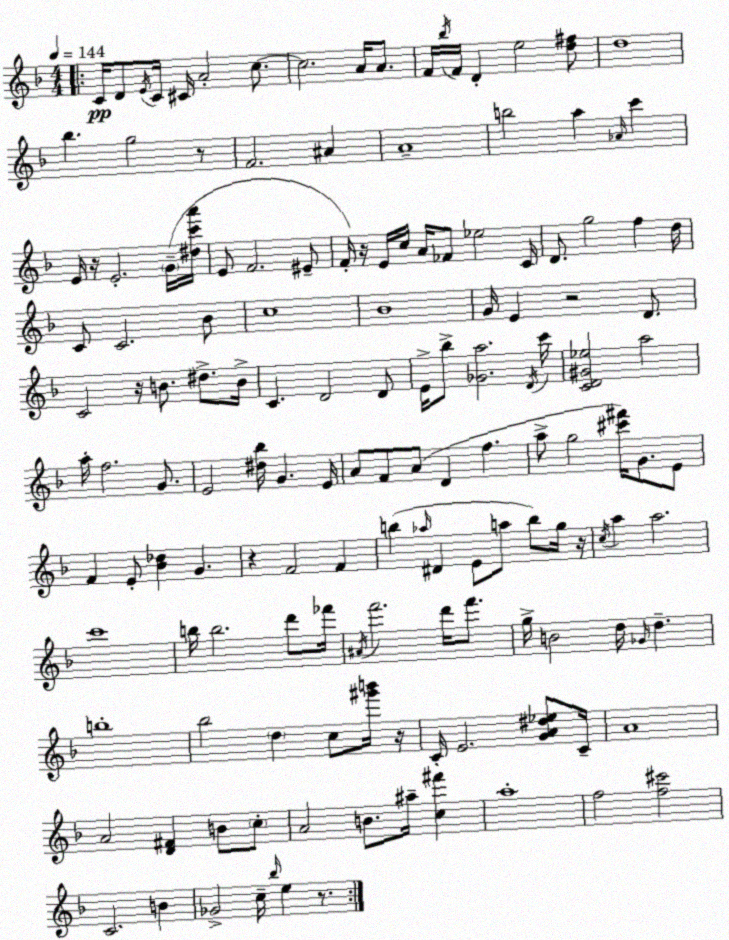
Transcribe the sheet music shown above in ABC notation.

X:1
T:
M:4/4
L:1/8
Q:1/4=144
K:F
|: !pp!C/2 D {/E/2} C/2 ^C/2 .A4 =c3/2- | c6 A/2 A3/2 | F/2 {/b/2} F/2 .D2 e4 [d^f] | d8 |
b3 g4 z | F6 ^A2 | !tenuto!A8 | =b4 a2 {_A/2} c'2 |
E/2 z/2 .E6 (!tenuto!G/2 [^dc'a']/2 | E F6 !tenuto!^E | .F/2) z/2 E/2 c/2 A/2 _F _e4 C/2 | D3/2 g4 f2 d/2 |
C C6 B | c8 | B8 | G/2 E2 z4 D3/2 |
C4 z/2 =B3/2 !accent!^d3/2 !accent!=B/2 | C3 D4 D | !accent!E/2 !accent!b [_Ga]6 {/D/2} c'/2 | [CD^G_e]4 a4 |
.a/2 f6 G3/2 | E4 [^db]/2 G3 E/2 | A F (A D2 f3 | !accent!a g4 [^c'^f']/2) G3/2 E |
F2 .E [B_d]2 G3 | z2 F4 F2 | (=b2 {_a/2} ^D2 E =a =b) g/2 z/2 | {/c/2} a2 a6 |
c'8 | =b/2 =b6 d' _f'/2 | {/^A/2} f'6 d'/2 f'3/2 | !accent!g/2 =B4 d/2 {_G/2} !tenuto!d3 |
.=b8 | b4 d2 c [^g'=b']/2 z/2 | .C/2 E6 [GA^d_e] !tenuto!C/2 | A8 |
A4 [D^F]2 =B .c | A4 =B3/2 !tenuto!^a/2 [c^f']2 | .a8 | f4 [f^c']4 |
C6 =B2 | !accent!_G4 !tenuto!c/2 {b/2} e2 z3/2 :|